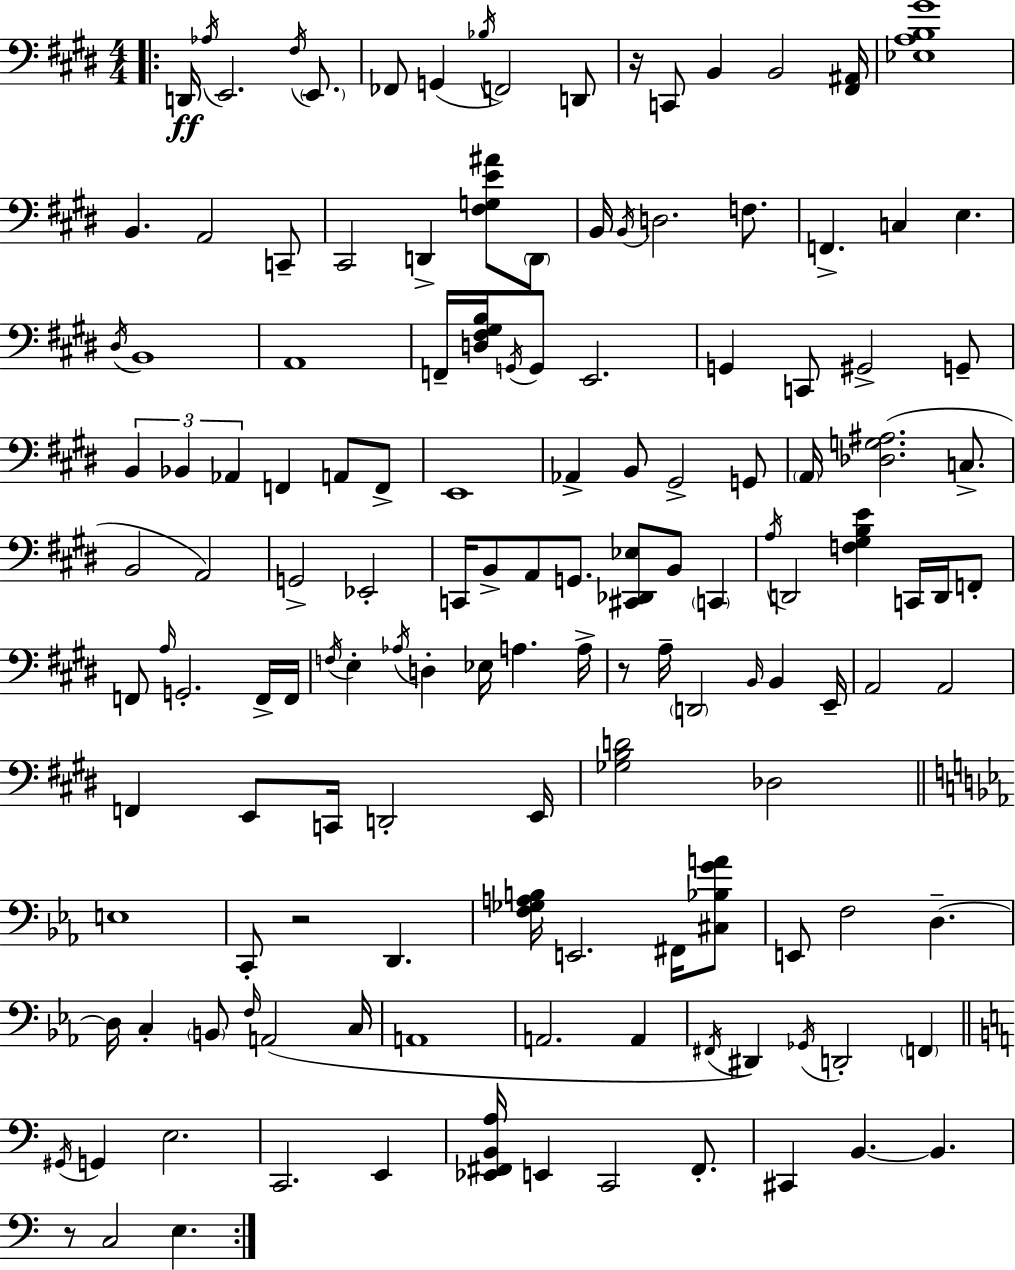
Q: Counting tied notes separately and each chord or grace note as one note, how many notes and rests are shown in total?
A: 140